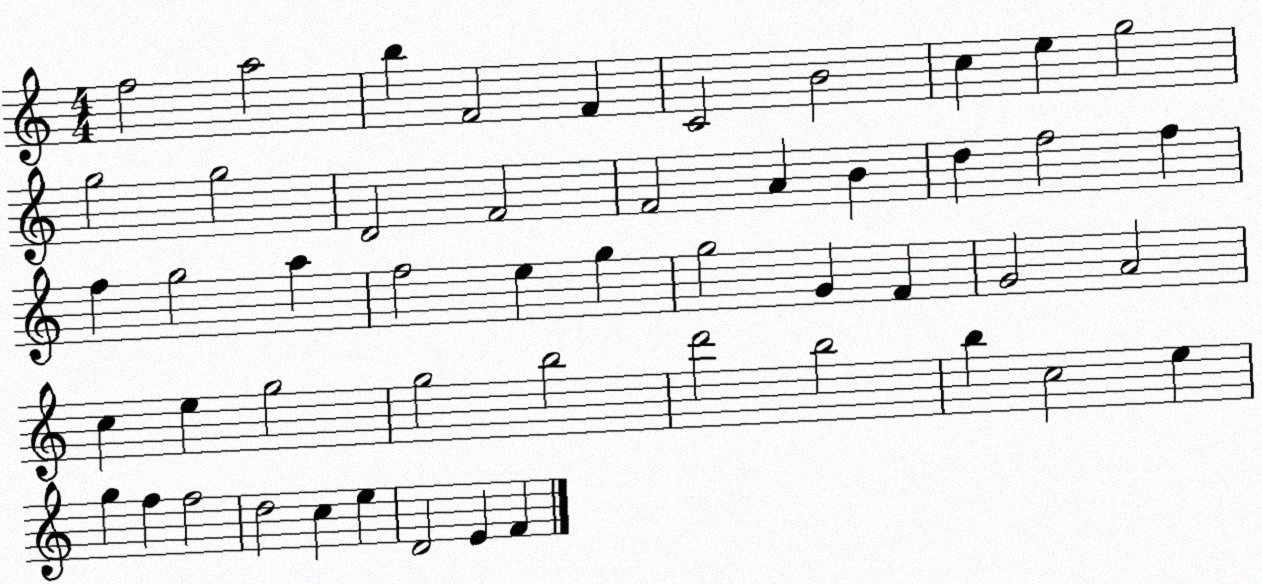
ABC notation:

X:1
T:
M:4/4
L:1/8
K:C
f4 a4 | b2 F4 F2 | C4 B4 | c2 e2 g4 |
g4 g4 | D4 F4 | F4 A2 B2 | d2 f4 f2 |
f2 g4 a2 | f4 e2 g2 | g4 G2 F2 | G4 A4 |
c2 e2 g4 | g4 b4 | d'4 b4 | b2 c4 e2 |
g2 f2 f4 | d4 c2 e2 | D4 E2 F2 |]